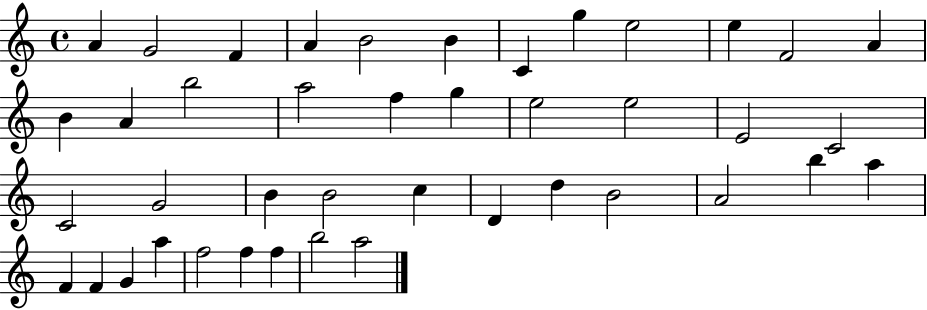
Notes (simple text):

A4/q G4/h F4/q A4/q B4/h B4/q C4/q G5/q E5/h E5/q F4/h A4/q B4/q A4/q B5/h A5/h F5/q G5/q E5/h E5/h E4/h C4/h C4/h G4/h B4/q B4/h C5/q D4/q D5/q B4/h A4/h B5/q A5/q F4/q F4/q G4/q A5/q F5/h F5/q F5/q B5/h A5/h